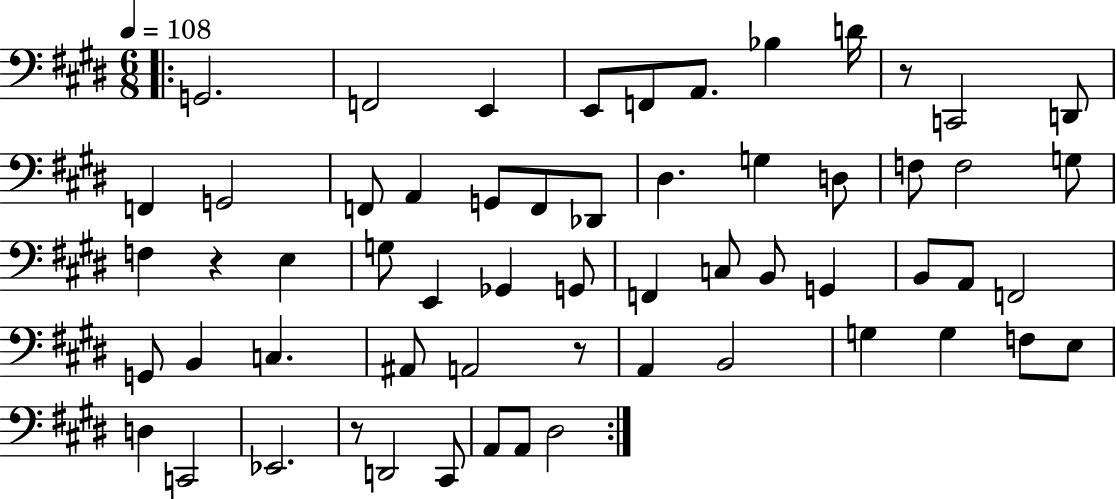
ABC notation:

X:1
T:
M:6/8
L:1/8
Q:1/4=108
K:E clef=bass
|: =G,,6 | =F,,4 E,,2 | E,, =F,, A,,3/2 _B,2 =D/2 | z =C,,4 =D,, |
=F,,2 =G,,4 | =F,, A,,2 =G,, =F,, _D,, | D,3 =G,2 =D, | =F, =F,4 =G, |
=F,2 z2 E,2 | =G, E,,2 _G,,2 =G,, | =F,,2 =C, B,, =G,,2 | B,, A,, =F,,4 |
=G,, B,,2 =C,3 | ^A,, =A,,4 z | A,,2 B,,4 | =G,2 =G,2 =F, E, |
=D,2 =C,,4 | _E,,6 | z =D,,4 C,, | A,, A,, D,4 :|